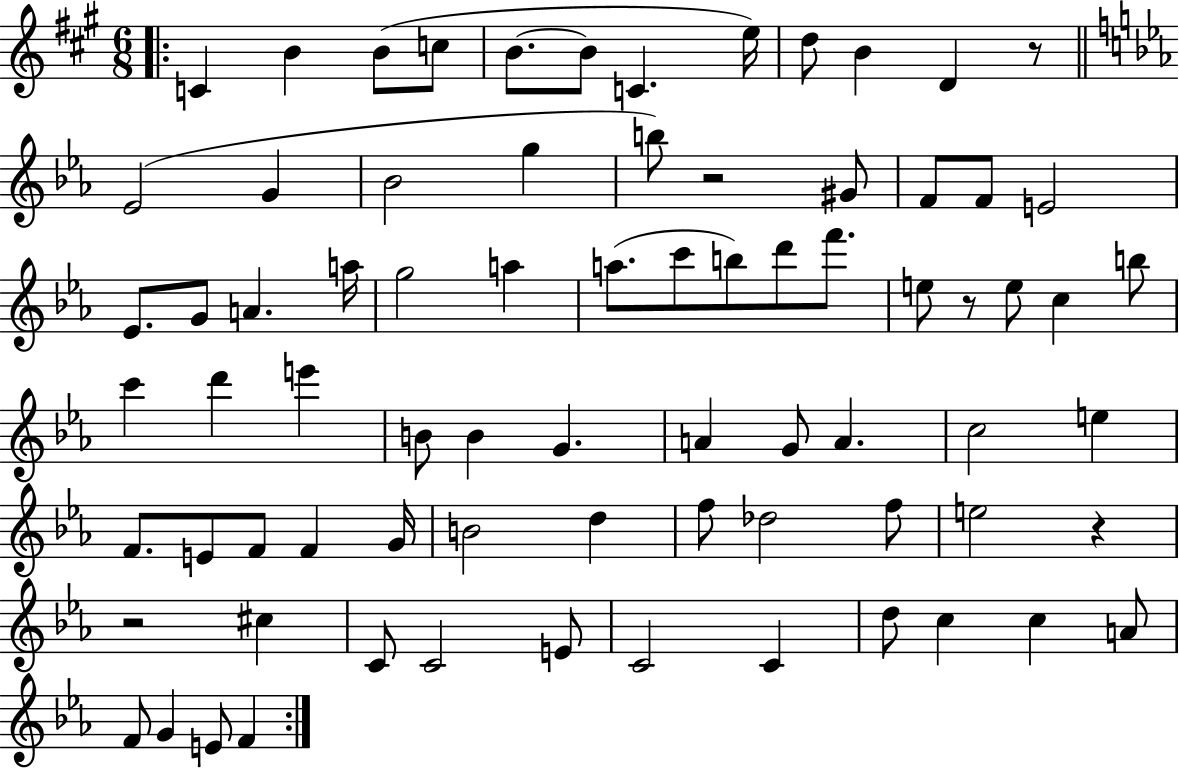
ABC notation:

X:1
T:
M:6/8
L:1/8
K:A
|: =C2 B2 (B =c | B3/2- B =C3 e/2) | d B2 D2 z ||
K:Eb
(E4 G2 | B4 g2 | =b) z4 ^G | F F =E4 |
E3/2 G =A3 =a/2 | g4 =a2 | (=a3/2 c' =b) d' f'3/2 | =e z =e c2 =b |
c'2 d'2 =e'2 | =B =B2 G3 | =A2 G =A3 | c4 =e2 |
F3/2 =E F F2 G/2 | =B4 d2 | f _d4 f | =e4 z2 |
z4 ^c2 | C C4 =E | C4 C2 | d c2 c2 =A |
F G2 =E F2 :|